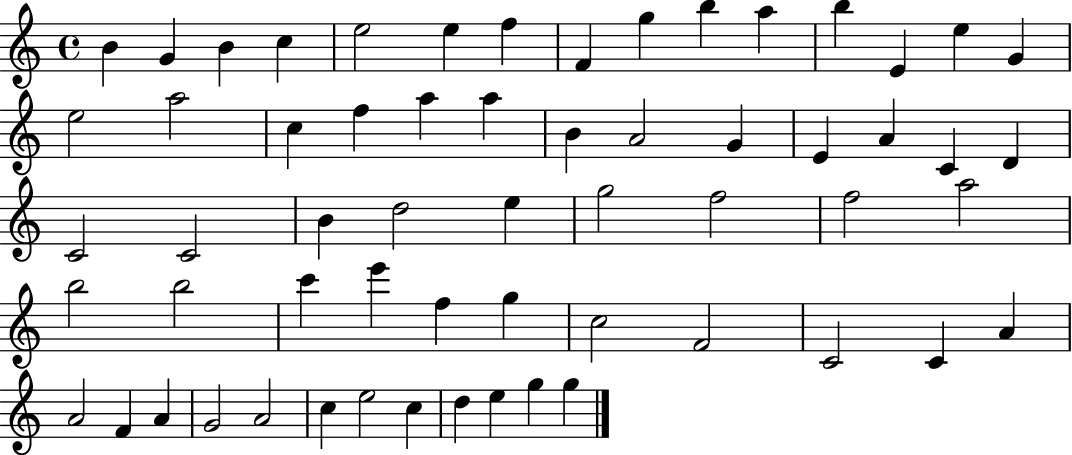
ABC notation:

X:1
T:
M:C
L:1/8
K:C
B2 G2 B2 c2 | e4 e2 f2 | F2 g2 b2 a2 | b2 E2 e2 G2 |
e4 a4 | c2 f2 a2 a2 | B2 A4 G2 | E2 A2 C2 D2 |
C4 C4 | B2 d4 e2 | g4 f4 | f4 a4 |
b4 b4 | c'2 e'2 f2 g2 | c4 F4 | C4 C2 A2 |
A4 F2 A2 | G4 A4 | c2 e4 c2 | d2 e2 g2 g2 |]